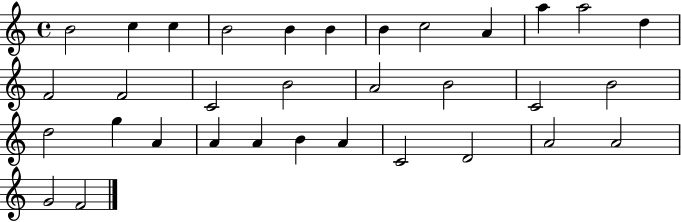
{
  \clef treble
  \time 4/4
  \defaultTimeSignature
  \key c \major
  b'2 c''4 c''4 | b'2 b'4 b'4 | b'4 c''2 a'4 | a''4 a''2 d''4 | \break f'2 f'2 | c'2 b'2 | a'2 b'2 | c'2 b'2 | \break d''2 g''4 a'4 | a'4 a'4 b'4 a'4 | c'2 d'2 | a'2 a'2 | \break g'2 f'2 | \bar "|."
}